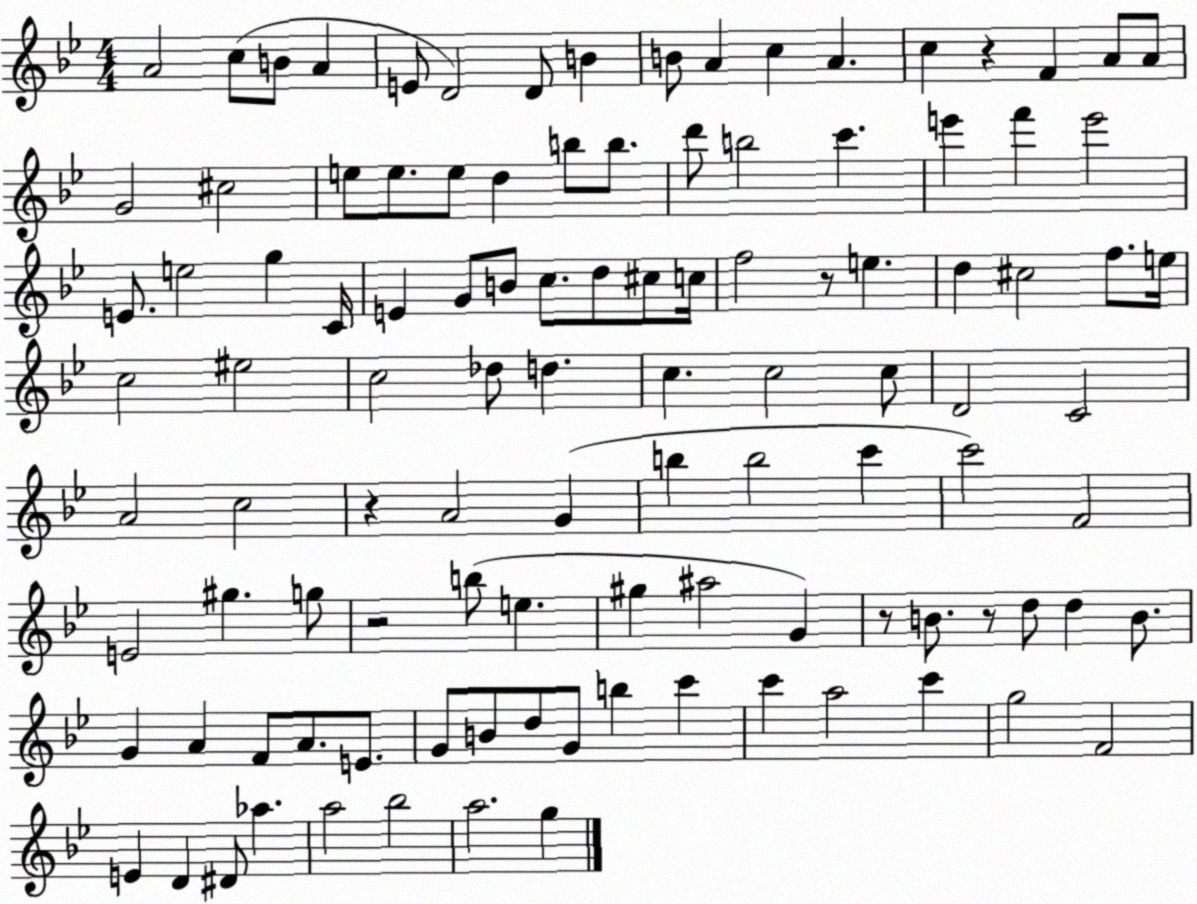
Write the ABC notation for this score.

X:1
T:
M:4/4
L:1/8
K:Bb
A4 (c =B A2 | =E D4) D =B2 | =B A2 c2 A3 | c2 z2 F2 A A |
G4 ^c4 | =e =e3/2 =e d2 =b =b3/2 | d' =b4 c'3 | =e'2 f'2 =e'4 |
=E3/2 =e4 g2 C/2 | =E2 G =B c3/2 d ^c =c/2 | f4 z =e3 | d2 ^c4 f3/2 =e/2 |
c4 ^e4 | c4 _d =d3 | c3 c4 c | D4 C4 |
A4 c4 | z2 A4 (G2 | =b2 =b4 c'2 | c'4) F4 |
=E4 ^g3 =g | z4 (=b =e3 | ^g2 ^a4 =G2) | z =B3/2 z d d2 =B3/2 |
G2 A2 F A3/2 =E3/2 | G =B d G =b2 c'2 | c'2 a4 c'2 | g4 F4 |
=E2 D2 ^D _a3 | a4 b4 | a6 g2 |]